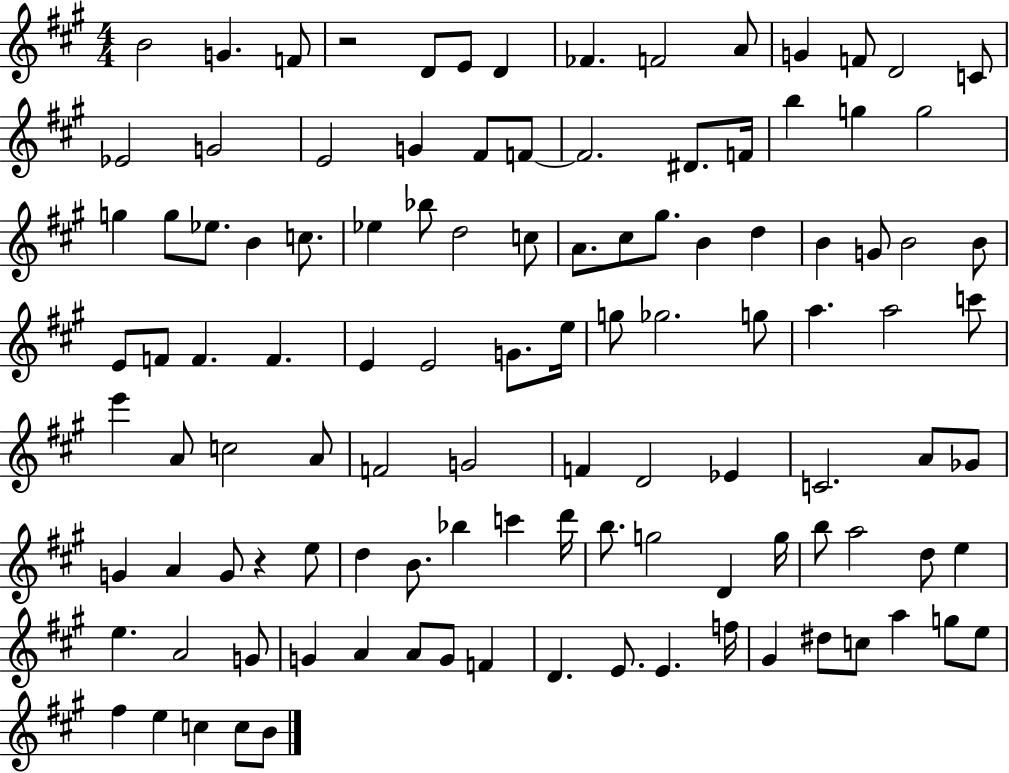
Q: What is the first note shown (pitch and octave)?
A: B4